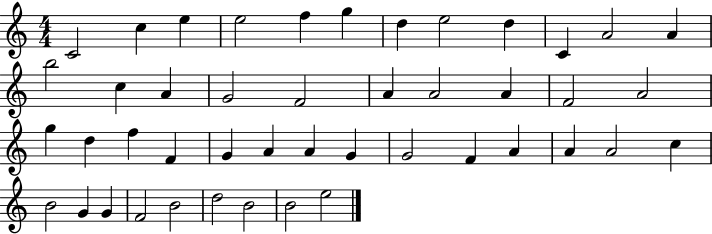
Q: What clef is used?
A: treble